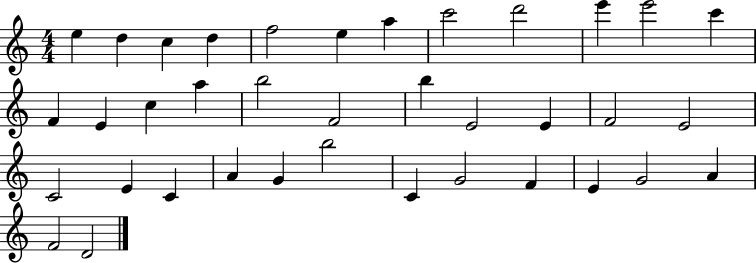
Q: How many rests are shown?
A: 0